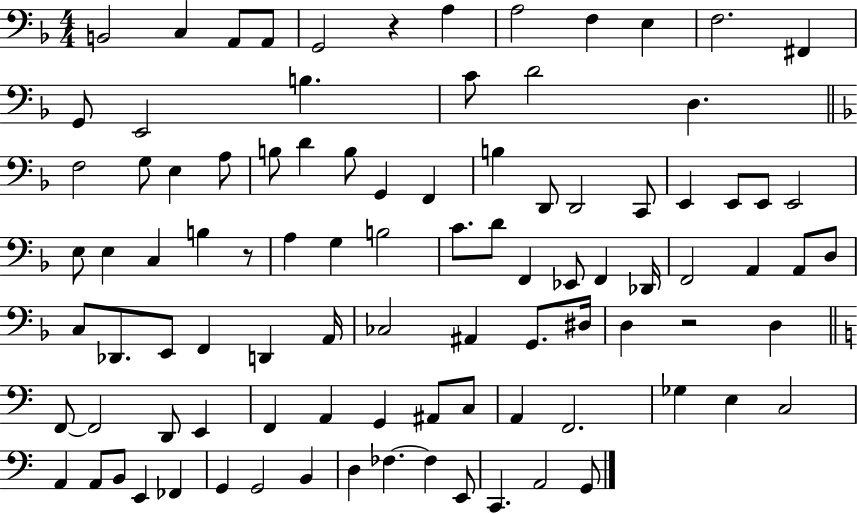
{
  \clef bass
  \numericTimeSignature
  \time 4/4
  \key f \major
  b,2 c4 a,8 a,8 | g,2 r4 a4 | a2 f4 e4 | f2. fis,4 | \break g,8 e,2 b4. | c'8 d'2 d4. | \bar "||" \break \key f \major f2 g8 e4 a8 | b8 d'4 b8 g,4 f,4 | b4 d,8 d,2 c,8 | e,4 e,8 e,8 e,2 | \break e8 e4 c4 b4 r8 | a4 g4 b2 | c'8. d'8 f,4 ees,8 f,4 des,16 | f,2 a,4 a,8 d8 | \break c8 des,8. e,8 f,4 d,4 a,16 | ces2 ais,4 g,8. dis16 | d4 r2 d4 | \bar "||" \break \key c \major f,8~ f,2 d,8 e,4 | f,4 a,4 g,4 ais,8 c8 | a,4 f,2. | ges4 e4 c2 | \break a,4 a,8 b,8 e,4 fes,4 | g,4 g,2 b,4 | d4 fes4.~ fes4 e,8 | c,4. a,2 g,8 | \break \bar "|."
}